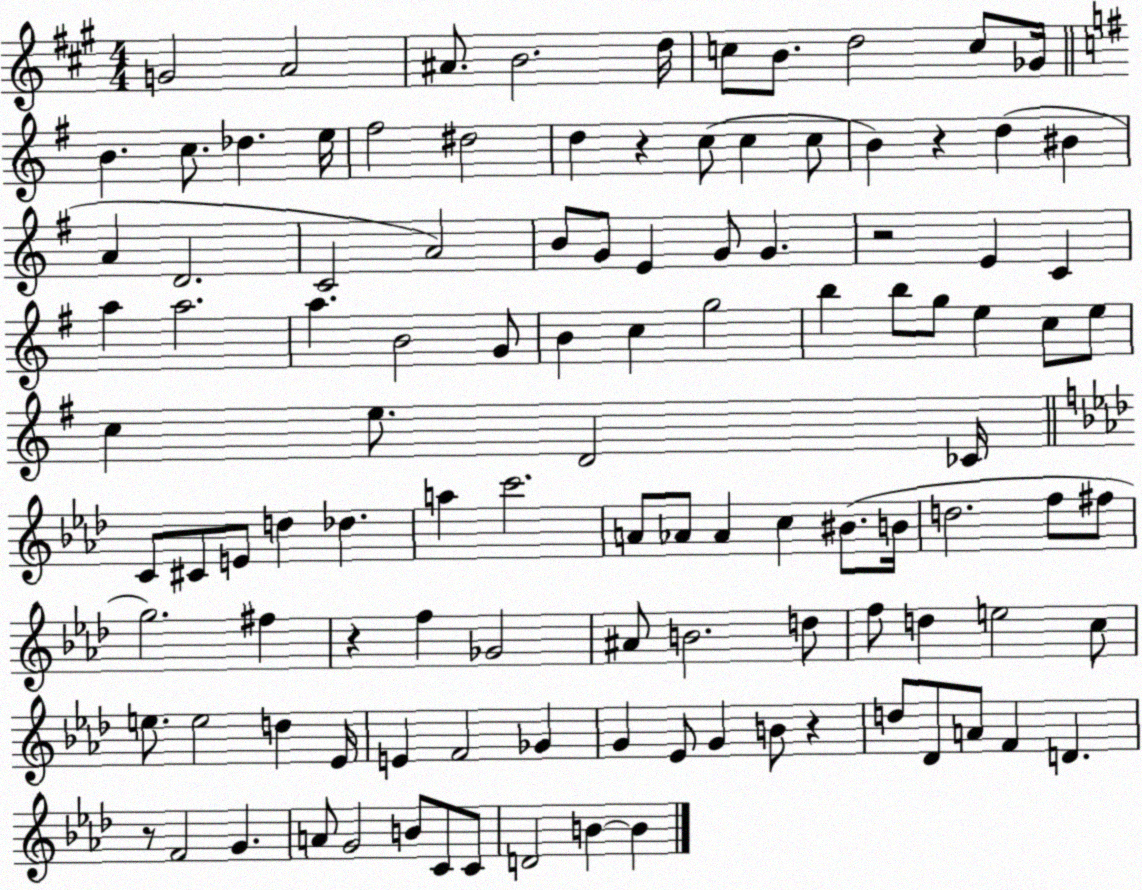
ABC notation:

X:1
T:
M:4/4
L:1/8
K:A
=G4 A4 | ^A3/2 B6 d/2 | =c B3/2 d4 =c _G/2 ||
K:Em
B3 c3/2 _d3 e/2 | f4 ^d4 | d2 z2 (c c2 c | B2) z2 (d2 ^B2 |
A2 D6 | C4 A4) | B G E2 G G3 | z4 E2 C2 |
a2 a6 | a3 B4 G | B2 c2 g4 | b2 b g e2 c e |
c2 e3/2 D4 _C/2 ||
K:Ab
C ^C =E =d2 _d3 | =a2 c'6 | =A _A _A2 c2 (^B3/2 =B/2 | =d6 f ^f |
g6) ^f2 | z2 f2 _G4 | ^A =B6 =d | f =d2 =e4 c |
=e3/2 =e4 =d2 _E/2 | =E2 F4 _G2 | G2 E G2 =B z2 | =d _D =A F2 =D3 |
z F4 G3 | =A G4 =B C C | =D4 =B2- =B2 |]